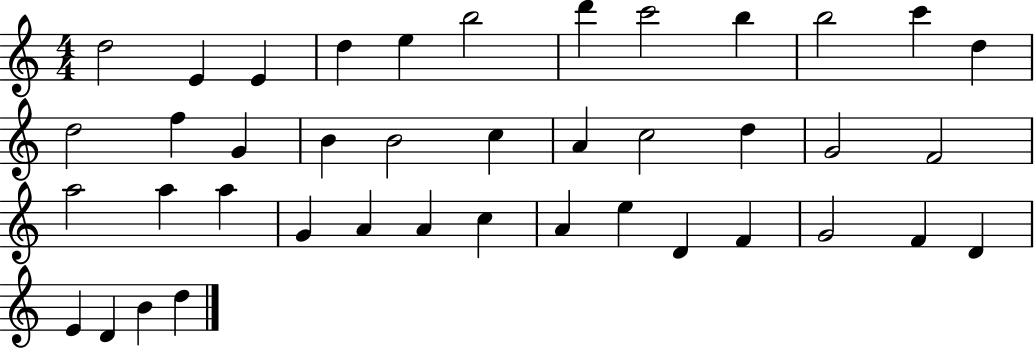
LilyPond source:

{
  \clef treble
  \numericTimeSignature
  \time 4/4
  \key c \major
  d''2 e'4 e'4 | d''4 e''4 b''2 | d'''4 c'''2 b''4 | b''2 c'''4 d''4 | \break d''2 f''4 g'4 | b'4 b'2 c''4 | a'4 c''2 d''4 | g'2 f'2 | \break a''2 a''4 a''4 | g'4 a'4 a'4 c''4 | a'4 e''4 d'4 f'4 | g'2 f'4 d'4 | \break e'4 d'4 b'4 d''4 | \bar "|."
}